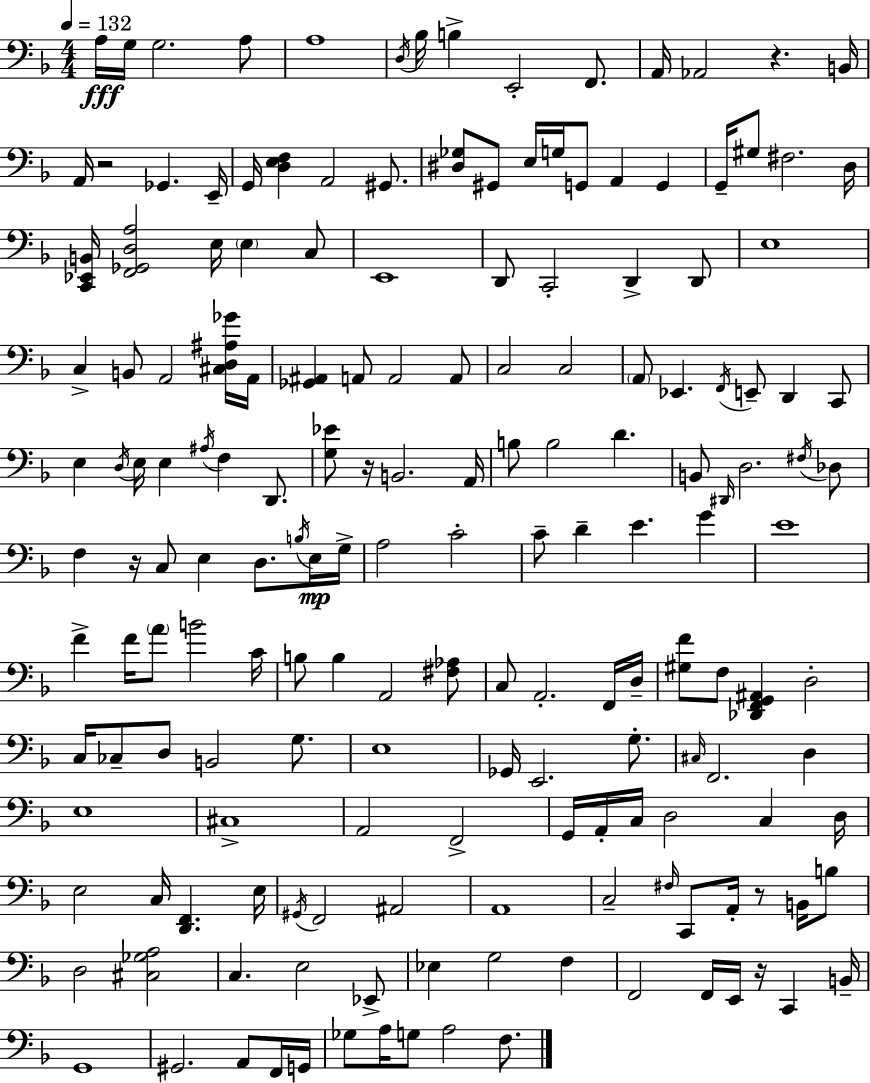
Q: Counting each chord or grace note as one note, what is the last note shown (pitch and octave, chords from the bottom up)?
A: F3